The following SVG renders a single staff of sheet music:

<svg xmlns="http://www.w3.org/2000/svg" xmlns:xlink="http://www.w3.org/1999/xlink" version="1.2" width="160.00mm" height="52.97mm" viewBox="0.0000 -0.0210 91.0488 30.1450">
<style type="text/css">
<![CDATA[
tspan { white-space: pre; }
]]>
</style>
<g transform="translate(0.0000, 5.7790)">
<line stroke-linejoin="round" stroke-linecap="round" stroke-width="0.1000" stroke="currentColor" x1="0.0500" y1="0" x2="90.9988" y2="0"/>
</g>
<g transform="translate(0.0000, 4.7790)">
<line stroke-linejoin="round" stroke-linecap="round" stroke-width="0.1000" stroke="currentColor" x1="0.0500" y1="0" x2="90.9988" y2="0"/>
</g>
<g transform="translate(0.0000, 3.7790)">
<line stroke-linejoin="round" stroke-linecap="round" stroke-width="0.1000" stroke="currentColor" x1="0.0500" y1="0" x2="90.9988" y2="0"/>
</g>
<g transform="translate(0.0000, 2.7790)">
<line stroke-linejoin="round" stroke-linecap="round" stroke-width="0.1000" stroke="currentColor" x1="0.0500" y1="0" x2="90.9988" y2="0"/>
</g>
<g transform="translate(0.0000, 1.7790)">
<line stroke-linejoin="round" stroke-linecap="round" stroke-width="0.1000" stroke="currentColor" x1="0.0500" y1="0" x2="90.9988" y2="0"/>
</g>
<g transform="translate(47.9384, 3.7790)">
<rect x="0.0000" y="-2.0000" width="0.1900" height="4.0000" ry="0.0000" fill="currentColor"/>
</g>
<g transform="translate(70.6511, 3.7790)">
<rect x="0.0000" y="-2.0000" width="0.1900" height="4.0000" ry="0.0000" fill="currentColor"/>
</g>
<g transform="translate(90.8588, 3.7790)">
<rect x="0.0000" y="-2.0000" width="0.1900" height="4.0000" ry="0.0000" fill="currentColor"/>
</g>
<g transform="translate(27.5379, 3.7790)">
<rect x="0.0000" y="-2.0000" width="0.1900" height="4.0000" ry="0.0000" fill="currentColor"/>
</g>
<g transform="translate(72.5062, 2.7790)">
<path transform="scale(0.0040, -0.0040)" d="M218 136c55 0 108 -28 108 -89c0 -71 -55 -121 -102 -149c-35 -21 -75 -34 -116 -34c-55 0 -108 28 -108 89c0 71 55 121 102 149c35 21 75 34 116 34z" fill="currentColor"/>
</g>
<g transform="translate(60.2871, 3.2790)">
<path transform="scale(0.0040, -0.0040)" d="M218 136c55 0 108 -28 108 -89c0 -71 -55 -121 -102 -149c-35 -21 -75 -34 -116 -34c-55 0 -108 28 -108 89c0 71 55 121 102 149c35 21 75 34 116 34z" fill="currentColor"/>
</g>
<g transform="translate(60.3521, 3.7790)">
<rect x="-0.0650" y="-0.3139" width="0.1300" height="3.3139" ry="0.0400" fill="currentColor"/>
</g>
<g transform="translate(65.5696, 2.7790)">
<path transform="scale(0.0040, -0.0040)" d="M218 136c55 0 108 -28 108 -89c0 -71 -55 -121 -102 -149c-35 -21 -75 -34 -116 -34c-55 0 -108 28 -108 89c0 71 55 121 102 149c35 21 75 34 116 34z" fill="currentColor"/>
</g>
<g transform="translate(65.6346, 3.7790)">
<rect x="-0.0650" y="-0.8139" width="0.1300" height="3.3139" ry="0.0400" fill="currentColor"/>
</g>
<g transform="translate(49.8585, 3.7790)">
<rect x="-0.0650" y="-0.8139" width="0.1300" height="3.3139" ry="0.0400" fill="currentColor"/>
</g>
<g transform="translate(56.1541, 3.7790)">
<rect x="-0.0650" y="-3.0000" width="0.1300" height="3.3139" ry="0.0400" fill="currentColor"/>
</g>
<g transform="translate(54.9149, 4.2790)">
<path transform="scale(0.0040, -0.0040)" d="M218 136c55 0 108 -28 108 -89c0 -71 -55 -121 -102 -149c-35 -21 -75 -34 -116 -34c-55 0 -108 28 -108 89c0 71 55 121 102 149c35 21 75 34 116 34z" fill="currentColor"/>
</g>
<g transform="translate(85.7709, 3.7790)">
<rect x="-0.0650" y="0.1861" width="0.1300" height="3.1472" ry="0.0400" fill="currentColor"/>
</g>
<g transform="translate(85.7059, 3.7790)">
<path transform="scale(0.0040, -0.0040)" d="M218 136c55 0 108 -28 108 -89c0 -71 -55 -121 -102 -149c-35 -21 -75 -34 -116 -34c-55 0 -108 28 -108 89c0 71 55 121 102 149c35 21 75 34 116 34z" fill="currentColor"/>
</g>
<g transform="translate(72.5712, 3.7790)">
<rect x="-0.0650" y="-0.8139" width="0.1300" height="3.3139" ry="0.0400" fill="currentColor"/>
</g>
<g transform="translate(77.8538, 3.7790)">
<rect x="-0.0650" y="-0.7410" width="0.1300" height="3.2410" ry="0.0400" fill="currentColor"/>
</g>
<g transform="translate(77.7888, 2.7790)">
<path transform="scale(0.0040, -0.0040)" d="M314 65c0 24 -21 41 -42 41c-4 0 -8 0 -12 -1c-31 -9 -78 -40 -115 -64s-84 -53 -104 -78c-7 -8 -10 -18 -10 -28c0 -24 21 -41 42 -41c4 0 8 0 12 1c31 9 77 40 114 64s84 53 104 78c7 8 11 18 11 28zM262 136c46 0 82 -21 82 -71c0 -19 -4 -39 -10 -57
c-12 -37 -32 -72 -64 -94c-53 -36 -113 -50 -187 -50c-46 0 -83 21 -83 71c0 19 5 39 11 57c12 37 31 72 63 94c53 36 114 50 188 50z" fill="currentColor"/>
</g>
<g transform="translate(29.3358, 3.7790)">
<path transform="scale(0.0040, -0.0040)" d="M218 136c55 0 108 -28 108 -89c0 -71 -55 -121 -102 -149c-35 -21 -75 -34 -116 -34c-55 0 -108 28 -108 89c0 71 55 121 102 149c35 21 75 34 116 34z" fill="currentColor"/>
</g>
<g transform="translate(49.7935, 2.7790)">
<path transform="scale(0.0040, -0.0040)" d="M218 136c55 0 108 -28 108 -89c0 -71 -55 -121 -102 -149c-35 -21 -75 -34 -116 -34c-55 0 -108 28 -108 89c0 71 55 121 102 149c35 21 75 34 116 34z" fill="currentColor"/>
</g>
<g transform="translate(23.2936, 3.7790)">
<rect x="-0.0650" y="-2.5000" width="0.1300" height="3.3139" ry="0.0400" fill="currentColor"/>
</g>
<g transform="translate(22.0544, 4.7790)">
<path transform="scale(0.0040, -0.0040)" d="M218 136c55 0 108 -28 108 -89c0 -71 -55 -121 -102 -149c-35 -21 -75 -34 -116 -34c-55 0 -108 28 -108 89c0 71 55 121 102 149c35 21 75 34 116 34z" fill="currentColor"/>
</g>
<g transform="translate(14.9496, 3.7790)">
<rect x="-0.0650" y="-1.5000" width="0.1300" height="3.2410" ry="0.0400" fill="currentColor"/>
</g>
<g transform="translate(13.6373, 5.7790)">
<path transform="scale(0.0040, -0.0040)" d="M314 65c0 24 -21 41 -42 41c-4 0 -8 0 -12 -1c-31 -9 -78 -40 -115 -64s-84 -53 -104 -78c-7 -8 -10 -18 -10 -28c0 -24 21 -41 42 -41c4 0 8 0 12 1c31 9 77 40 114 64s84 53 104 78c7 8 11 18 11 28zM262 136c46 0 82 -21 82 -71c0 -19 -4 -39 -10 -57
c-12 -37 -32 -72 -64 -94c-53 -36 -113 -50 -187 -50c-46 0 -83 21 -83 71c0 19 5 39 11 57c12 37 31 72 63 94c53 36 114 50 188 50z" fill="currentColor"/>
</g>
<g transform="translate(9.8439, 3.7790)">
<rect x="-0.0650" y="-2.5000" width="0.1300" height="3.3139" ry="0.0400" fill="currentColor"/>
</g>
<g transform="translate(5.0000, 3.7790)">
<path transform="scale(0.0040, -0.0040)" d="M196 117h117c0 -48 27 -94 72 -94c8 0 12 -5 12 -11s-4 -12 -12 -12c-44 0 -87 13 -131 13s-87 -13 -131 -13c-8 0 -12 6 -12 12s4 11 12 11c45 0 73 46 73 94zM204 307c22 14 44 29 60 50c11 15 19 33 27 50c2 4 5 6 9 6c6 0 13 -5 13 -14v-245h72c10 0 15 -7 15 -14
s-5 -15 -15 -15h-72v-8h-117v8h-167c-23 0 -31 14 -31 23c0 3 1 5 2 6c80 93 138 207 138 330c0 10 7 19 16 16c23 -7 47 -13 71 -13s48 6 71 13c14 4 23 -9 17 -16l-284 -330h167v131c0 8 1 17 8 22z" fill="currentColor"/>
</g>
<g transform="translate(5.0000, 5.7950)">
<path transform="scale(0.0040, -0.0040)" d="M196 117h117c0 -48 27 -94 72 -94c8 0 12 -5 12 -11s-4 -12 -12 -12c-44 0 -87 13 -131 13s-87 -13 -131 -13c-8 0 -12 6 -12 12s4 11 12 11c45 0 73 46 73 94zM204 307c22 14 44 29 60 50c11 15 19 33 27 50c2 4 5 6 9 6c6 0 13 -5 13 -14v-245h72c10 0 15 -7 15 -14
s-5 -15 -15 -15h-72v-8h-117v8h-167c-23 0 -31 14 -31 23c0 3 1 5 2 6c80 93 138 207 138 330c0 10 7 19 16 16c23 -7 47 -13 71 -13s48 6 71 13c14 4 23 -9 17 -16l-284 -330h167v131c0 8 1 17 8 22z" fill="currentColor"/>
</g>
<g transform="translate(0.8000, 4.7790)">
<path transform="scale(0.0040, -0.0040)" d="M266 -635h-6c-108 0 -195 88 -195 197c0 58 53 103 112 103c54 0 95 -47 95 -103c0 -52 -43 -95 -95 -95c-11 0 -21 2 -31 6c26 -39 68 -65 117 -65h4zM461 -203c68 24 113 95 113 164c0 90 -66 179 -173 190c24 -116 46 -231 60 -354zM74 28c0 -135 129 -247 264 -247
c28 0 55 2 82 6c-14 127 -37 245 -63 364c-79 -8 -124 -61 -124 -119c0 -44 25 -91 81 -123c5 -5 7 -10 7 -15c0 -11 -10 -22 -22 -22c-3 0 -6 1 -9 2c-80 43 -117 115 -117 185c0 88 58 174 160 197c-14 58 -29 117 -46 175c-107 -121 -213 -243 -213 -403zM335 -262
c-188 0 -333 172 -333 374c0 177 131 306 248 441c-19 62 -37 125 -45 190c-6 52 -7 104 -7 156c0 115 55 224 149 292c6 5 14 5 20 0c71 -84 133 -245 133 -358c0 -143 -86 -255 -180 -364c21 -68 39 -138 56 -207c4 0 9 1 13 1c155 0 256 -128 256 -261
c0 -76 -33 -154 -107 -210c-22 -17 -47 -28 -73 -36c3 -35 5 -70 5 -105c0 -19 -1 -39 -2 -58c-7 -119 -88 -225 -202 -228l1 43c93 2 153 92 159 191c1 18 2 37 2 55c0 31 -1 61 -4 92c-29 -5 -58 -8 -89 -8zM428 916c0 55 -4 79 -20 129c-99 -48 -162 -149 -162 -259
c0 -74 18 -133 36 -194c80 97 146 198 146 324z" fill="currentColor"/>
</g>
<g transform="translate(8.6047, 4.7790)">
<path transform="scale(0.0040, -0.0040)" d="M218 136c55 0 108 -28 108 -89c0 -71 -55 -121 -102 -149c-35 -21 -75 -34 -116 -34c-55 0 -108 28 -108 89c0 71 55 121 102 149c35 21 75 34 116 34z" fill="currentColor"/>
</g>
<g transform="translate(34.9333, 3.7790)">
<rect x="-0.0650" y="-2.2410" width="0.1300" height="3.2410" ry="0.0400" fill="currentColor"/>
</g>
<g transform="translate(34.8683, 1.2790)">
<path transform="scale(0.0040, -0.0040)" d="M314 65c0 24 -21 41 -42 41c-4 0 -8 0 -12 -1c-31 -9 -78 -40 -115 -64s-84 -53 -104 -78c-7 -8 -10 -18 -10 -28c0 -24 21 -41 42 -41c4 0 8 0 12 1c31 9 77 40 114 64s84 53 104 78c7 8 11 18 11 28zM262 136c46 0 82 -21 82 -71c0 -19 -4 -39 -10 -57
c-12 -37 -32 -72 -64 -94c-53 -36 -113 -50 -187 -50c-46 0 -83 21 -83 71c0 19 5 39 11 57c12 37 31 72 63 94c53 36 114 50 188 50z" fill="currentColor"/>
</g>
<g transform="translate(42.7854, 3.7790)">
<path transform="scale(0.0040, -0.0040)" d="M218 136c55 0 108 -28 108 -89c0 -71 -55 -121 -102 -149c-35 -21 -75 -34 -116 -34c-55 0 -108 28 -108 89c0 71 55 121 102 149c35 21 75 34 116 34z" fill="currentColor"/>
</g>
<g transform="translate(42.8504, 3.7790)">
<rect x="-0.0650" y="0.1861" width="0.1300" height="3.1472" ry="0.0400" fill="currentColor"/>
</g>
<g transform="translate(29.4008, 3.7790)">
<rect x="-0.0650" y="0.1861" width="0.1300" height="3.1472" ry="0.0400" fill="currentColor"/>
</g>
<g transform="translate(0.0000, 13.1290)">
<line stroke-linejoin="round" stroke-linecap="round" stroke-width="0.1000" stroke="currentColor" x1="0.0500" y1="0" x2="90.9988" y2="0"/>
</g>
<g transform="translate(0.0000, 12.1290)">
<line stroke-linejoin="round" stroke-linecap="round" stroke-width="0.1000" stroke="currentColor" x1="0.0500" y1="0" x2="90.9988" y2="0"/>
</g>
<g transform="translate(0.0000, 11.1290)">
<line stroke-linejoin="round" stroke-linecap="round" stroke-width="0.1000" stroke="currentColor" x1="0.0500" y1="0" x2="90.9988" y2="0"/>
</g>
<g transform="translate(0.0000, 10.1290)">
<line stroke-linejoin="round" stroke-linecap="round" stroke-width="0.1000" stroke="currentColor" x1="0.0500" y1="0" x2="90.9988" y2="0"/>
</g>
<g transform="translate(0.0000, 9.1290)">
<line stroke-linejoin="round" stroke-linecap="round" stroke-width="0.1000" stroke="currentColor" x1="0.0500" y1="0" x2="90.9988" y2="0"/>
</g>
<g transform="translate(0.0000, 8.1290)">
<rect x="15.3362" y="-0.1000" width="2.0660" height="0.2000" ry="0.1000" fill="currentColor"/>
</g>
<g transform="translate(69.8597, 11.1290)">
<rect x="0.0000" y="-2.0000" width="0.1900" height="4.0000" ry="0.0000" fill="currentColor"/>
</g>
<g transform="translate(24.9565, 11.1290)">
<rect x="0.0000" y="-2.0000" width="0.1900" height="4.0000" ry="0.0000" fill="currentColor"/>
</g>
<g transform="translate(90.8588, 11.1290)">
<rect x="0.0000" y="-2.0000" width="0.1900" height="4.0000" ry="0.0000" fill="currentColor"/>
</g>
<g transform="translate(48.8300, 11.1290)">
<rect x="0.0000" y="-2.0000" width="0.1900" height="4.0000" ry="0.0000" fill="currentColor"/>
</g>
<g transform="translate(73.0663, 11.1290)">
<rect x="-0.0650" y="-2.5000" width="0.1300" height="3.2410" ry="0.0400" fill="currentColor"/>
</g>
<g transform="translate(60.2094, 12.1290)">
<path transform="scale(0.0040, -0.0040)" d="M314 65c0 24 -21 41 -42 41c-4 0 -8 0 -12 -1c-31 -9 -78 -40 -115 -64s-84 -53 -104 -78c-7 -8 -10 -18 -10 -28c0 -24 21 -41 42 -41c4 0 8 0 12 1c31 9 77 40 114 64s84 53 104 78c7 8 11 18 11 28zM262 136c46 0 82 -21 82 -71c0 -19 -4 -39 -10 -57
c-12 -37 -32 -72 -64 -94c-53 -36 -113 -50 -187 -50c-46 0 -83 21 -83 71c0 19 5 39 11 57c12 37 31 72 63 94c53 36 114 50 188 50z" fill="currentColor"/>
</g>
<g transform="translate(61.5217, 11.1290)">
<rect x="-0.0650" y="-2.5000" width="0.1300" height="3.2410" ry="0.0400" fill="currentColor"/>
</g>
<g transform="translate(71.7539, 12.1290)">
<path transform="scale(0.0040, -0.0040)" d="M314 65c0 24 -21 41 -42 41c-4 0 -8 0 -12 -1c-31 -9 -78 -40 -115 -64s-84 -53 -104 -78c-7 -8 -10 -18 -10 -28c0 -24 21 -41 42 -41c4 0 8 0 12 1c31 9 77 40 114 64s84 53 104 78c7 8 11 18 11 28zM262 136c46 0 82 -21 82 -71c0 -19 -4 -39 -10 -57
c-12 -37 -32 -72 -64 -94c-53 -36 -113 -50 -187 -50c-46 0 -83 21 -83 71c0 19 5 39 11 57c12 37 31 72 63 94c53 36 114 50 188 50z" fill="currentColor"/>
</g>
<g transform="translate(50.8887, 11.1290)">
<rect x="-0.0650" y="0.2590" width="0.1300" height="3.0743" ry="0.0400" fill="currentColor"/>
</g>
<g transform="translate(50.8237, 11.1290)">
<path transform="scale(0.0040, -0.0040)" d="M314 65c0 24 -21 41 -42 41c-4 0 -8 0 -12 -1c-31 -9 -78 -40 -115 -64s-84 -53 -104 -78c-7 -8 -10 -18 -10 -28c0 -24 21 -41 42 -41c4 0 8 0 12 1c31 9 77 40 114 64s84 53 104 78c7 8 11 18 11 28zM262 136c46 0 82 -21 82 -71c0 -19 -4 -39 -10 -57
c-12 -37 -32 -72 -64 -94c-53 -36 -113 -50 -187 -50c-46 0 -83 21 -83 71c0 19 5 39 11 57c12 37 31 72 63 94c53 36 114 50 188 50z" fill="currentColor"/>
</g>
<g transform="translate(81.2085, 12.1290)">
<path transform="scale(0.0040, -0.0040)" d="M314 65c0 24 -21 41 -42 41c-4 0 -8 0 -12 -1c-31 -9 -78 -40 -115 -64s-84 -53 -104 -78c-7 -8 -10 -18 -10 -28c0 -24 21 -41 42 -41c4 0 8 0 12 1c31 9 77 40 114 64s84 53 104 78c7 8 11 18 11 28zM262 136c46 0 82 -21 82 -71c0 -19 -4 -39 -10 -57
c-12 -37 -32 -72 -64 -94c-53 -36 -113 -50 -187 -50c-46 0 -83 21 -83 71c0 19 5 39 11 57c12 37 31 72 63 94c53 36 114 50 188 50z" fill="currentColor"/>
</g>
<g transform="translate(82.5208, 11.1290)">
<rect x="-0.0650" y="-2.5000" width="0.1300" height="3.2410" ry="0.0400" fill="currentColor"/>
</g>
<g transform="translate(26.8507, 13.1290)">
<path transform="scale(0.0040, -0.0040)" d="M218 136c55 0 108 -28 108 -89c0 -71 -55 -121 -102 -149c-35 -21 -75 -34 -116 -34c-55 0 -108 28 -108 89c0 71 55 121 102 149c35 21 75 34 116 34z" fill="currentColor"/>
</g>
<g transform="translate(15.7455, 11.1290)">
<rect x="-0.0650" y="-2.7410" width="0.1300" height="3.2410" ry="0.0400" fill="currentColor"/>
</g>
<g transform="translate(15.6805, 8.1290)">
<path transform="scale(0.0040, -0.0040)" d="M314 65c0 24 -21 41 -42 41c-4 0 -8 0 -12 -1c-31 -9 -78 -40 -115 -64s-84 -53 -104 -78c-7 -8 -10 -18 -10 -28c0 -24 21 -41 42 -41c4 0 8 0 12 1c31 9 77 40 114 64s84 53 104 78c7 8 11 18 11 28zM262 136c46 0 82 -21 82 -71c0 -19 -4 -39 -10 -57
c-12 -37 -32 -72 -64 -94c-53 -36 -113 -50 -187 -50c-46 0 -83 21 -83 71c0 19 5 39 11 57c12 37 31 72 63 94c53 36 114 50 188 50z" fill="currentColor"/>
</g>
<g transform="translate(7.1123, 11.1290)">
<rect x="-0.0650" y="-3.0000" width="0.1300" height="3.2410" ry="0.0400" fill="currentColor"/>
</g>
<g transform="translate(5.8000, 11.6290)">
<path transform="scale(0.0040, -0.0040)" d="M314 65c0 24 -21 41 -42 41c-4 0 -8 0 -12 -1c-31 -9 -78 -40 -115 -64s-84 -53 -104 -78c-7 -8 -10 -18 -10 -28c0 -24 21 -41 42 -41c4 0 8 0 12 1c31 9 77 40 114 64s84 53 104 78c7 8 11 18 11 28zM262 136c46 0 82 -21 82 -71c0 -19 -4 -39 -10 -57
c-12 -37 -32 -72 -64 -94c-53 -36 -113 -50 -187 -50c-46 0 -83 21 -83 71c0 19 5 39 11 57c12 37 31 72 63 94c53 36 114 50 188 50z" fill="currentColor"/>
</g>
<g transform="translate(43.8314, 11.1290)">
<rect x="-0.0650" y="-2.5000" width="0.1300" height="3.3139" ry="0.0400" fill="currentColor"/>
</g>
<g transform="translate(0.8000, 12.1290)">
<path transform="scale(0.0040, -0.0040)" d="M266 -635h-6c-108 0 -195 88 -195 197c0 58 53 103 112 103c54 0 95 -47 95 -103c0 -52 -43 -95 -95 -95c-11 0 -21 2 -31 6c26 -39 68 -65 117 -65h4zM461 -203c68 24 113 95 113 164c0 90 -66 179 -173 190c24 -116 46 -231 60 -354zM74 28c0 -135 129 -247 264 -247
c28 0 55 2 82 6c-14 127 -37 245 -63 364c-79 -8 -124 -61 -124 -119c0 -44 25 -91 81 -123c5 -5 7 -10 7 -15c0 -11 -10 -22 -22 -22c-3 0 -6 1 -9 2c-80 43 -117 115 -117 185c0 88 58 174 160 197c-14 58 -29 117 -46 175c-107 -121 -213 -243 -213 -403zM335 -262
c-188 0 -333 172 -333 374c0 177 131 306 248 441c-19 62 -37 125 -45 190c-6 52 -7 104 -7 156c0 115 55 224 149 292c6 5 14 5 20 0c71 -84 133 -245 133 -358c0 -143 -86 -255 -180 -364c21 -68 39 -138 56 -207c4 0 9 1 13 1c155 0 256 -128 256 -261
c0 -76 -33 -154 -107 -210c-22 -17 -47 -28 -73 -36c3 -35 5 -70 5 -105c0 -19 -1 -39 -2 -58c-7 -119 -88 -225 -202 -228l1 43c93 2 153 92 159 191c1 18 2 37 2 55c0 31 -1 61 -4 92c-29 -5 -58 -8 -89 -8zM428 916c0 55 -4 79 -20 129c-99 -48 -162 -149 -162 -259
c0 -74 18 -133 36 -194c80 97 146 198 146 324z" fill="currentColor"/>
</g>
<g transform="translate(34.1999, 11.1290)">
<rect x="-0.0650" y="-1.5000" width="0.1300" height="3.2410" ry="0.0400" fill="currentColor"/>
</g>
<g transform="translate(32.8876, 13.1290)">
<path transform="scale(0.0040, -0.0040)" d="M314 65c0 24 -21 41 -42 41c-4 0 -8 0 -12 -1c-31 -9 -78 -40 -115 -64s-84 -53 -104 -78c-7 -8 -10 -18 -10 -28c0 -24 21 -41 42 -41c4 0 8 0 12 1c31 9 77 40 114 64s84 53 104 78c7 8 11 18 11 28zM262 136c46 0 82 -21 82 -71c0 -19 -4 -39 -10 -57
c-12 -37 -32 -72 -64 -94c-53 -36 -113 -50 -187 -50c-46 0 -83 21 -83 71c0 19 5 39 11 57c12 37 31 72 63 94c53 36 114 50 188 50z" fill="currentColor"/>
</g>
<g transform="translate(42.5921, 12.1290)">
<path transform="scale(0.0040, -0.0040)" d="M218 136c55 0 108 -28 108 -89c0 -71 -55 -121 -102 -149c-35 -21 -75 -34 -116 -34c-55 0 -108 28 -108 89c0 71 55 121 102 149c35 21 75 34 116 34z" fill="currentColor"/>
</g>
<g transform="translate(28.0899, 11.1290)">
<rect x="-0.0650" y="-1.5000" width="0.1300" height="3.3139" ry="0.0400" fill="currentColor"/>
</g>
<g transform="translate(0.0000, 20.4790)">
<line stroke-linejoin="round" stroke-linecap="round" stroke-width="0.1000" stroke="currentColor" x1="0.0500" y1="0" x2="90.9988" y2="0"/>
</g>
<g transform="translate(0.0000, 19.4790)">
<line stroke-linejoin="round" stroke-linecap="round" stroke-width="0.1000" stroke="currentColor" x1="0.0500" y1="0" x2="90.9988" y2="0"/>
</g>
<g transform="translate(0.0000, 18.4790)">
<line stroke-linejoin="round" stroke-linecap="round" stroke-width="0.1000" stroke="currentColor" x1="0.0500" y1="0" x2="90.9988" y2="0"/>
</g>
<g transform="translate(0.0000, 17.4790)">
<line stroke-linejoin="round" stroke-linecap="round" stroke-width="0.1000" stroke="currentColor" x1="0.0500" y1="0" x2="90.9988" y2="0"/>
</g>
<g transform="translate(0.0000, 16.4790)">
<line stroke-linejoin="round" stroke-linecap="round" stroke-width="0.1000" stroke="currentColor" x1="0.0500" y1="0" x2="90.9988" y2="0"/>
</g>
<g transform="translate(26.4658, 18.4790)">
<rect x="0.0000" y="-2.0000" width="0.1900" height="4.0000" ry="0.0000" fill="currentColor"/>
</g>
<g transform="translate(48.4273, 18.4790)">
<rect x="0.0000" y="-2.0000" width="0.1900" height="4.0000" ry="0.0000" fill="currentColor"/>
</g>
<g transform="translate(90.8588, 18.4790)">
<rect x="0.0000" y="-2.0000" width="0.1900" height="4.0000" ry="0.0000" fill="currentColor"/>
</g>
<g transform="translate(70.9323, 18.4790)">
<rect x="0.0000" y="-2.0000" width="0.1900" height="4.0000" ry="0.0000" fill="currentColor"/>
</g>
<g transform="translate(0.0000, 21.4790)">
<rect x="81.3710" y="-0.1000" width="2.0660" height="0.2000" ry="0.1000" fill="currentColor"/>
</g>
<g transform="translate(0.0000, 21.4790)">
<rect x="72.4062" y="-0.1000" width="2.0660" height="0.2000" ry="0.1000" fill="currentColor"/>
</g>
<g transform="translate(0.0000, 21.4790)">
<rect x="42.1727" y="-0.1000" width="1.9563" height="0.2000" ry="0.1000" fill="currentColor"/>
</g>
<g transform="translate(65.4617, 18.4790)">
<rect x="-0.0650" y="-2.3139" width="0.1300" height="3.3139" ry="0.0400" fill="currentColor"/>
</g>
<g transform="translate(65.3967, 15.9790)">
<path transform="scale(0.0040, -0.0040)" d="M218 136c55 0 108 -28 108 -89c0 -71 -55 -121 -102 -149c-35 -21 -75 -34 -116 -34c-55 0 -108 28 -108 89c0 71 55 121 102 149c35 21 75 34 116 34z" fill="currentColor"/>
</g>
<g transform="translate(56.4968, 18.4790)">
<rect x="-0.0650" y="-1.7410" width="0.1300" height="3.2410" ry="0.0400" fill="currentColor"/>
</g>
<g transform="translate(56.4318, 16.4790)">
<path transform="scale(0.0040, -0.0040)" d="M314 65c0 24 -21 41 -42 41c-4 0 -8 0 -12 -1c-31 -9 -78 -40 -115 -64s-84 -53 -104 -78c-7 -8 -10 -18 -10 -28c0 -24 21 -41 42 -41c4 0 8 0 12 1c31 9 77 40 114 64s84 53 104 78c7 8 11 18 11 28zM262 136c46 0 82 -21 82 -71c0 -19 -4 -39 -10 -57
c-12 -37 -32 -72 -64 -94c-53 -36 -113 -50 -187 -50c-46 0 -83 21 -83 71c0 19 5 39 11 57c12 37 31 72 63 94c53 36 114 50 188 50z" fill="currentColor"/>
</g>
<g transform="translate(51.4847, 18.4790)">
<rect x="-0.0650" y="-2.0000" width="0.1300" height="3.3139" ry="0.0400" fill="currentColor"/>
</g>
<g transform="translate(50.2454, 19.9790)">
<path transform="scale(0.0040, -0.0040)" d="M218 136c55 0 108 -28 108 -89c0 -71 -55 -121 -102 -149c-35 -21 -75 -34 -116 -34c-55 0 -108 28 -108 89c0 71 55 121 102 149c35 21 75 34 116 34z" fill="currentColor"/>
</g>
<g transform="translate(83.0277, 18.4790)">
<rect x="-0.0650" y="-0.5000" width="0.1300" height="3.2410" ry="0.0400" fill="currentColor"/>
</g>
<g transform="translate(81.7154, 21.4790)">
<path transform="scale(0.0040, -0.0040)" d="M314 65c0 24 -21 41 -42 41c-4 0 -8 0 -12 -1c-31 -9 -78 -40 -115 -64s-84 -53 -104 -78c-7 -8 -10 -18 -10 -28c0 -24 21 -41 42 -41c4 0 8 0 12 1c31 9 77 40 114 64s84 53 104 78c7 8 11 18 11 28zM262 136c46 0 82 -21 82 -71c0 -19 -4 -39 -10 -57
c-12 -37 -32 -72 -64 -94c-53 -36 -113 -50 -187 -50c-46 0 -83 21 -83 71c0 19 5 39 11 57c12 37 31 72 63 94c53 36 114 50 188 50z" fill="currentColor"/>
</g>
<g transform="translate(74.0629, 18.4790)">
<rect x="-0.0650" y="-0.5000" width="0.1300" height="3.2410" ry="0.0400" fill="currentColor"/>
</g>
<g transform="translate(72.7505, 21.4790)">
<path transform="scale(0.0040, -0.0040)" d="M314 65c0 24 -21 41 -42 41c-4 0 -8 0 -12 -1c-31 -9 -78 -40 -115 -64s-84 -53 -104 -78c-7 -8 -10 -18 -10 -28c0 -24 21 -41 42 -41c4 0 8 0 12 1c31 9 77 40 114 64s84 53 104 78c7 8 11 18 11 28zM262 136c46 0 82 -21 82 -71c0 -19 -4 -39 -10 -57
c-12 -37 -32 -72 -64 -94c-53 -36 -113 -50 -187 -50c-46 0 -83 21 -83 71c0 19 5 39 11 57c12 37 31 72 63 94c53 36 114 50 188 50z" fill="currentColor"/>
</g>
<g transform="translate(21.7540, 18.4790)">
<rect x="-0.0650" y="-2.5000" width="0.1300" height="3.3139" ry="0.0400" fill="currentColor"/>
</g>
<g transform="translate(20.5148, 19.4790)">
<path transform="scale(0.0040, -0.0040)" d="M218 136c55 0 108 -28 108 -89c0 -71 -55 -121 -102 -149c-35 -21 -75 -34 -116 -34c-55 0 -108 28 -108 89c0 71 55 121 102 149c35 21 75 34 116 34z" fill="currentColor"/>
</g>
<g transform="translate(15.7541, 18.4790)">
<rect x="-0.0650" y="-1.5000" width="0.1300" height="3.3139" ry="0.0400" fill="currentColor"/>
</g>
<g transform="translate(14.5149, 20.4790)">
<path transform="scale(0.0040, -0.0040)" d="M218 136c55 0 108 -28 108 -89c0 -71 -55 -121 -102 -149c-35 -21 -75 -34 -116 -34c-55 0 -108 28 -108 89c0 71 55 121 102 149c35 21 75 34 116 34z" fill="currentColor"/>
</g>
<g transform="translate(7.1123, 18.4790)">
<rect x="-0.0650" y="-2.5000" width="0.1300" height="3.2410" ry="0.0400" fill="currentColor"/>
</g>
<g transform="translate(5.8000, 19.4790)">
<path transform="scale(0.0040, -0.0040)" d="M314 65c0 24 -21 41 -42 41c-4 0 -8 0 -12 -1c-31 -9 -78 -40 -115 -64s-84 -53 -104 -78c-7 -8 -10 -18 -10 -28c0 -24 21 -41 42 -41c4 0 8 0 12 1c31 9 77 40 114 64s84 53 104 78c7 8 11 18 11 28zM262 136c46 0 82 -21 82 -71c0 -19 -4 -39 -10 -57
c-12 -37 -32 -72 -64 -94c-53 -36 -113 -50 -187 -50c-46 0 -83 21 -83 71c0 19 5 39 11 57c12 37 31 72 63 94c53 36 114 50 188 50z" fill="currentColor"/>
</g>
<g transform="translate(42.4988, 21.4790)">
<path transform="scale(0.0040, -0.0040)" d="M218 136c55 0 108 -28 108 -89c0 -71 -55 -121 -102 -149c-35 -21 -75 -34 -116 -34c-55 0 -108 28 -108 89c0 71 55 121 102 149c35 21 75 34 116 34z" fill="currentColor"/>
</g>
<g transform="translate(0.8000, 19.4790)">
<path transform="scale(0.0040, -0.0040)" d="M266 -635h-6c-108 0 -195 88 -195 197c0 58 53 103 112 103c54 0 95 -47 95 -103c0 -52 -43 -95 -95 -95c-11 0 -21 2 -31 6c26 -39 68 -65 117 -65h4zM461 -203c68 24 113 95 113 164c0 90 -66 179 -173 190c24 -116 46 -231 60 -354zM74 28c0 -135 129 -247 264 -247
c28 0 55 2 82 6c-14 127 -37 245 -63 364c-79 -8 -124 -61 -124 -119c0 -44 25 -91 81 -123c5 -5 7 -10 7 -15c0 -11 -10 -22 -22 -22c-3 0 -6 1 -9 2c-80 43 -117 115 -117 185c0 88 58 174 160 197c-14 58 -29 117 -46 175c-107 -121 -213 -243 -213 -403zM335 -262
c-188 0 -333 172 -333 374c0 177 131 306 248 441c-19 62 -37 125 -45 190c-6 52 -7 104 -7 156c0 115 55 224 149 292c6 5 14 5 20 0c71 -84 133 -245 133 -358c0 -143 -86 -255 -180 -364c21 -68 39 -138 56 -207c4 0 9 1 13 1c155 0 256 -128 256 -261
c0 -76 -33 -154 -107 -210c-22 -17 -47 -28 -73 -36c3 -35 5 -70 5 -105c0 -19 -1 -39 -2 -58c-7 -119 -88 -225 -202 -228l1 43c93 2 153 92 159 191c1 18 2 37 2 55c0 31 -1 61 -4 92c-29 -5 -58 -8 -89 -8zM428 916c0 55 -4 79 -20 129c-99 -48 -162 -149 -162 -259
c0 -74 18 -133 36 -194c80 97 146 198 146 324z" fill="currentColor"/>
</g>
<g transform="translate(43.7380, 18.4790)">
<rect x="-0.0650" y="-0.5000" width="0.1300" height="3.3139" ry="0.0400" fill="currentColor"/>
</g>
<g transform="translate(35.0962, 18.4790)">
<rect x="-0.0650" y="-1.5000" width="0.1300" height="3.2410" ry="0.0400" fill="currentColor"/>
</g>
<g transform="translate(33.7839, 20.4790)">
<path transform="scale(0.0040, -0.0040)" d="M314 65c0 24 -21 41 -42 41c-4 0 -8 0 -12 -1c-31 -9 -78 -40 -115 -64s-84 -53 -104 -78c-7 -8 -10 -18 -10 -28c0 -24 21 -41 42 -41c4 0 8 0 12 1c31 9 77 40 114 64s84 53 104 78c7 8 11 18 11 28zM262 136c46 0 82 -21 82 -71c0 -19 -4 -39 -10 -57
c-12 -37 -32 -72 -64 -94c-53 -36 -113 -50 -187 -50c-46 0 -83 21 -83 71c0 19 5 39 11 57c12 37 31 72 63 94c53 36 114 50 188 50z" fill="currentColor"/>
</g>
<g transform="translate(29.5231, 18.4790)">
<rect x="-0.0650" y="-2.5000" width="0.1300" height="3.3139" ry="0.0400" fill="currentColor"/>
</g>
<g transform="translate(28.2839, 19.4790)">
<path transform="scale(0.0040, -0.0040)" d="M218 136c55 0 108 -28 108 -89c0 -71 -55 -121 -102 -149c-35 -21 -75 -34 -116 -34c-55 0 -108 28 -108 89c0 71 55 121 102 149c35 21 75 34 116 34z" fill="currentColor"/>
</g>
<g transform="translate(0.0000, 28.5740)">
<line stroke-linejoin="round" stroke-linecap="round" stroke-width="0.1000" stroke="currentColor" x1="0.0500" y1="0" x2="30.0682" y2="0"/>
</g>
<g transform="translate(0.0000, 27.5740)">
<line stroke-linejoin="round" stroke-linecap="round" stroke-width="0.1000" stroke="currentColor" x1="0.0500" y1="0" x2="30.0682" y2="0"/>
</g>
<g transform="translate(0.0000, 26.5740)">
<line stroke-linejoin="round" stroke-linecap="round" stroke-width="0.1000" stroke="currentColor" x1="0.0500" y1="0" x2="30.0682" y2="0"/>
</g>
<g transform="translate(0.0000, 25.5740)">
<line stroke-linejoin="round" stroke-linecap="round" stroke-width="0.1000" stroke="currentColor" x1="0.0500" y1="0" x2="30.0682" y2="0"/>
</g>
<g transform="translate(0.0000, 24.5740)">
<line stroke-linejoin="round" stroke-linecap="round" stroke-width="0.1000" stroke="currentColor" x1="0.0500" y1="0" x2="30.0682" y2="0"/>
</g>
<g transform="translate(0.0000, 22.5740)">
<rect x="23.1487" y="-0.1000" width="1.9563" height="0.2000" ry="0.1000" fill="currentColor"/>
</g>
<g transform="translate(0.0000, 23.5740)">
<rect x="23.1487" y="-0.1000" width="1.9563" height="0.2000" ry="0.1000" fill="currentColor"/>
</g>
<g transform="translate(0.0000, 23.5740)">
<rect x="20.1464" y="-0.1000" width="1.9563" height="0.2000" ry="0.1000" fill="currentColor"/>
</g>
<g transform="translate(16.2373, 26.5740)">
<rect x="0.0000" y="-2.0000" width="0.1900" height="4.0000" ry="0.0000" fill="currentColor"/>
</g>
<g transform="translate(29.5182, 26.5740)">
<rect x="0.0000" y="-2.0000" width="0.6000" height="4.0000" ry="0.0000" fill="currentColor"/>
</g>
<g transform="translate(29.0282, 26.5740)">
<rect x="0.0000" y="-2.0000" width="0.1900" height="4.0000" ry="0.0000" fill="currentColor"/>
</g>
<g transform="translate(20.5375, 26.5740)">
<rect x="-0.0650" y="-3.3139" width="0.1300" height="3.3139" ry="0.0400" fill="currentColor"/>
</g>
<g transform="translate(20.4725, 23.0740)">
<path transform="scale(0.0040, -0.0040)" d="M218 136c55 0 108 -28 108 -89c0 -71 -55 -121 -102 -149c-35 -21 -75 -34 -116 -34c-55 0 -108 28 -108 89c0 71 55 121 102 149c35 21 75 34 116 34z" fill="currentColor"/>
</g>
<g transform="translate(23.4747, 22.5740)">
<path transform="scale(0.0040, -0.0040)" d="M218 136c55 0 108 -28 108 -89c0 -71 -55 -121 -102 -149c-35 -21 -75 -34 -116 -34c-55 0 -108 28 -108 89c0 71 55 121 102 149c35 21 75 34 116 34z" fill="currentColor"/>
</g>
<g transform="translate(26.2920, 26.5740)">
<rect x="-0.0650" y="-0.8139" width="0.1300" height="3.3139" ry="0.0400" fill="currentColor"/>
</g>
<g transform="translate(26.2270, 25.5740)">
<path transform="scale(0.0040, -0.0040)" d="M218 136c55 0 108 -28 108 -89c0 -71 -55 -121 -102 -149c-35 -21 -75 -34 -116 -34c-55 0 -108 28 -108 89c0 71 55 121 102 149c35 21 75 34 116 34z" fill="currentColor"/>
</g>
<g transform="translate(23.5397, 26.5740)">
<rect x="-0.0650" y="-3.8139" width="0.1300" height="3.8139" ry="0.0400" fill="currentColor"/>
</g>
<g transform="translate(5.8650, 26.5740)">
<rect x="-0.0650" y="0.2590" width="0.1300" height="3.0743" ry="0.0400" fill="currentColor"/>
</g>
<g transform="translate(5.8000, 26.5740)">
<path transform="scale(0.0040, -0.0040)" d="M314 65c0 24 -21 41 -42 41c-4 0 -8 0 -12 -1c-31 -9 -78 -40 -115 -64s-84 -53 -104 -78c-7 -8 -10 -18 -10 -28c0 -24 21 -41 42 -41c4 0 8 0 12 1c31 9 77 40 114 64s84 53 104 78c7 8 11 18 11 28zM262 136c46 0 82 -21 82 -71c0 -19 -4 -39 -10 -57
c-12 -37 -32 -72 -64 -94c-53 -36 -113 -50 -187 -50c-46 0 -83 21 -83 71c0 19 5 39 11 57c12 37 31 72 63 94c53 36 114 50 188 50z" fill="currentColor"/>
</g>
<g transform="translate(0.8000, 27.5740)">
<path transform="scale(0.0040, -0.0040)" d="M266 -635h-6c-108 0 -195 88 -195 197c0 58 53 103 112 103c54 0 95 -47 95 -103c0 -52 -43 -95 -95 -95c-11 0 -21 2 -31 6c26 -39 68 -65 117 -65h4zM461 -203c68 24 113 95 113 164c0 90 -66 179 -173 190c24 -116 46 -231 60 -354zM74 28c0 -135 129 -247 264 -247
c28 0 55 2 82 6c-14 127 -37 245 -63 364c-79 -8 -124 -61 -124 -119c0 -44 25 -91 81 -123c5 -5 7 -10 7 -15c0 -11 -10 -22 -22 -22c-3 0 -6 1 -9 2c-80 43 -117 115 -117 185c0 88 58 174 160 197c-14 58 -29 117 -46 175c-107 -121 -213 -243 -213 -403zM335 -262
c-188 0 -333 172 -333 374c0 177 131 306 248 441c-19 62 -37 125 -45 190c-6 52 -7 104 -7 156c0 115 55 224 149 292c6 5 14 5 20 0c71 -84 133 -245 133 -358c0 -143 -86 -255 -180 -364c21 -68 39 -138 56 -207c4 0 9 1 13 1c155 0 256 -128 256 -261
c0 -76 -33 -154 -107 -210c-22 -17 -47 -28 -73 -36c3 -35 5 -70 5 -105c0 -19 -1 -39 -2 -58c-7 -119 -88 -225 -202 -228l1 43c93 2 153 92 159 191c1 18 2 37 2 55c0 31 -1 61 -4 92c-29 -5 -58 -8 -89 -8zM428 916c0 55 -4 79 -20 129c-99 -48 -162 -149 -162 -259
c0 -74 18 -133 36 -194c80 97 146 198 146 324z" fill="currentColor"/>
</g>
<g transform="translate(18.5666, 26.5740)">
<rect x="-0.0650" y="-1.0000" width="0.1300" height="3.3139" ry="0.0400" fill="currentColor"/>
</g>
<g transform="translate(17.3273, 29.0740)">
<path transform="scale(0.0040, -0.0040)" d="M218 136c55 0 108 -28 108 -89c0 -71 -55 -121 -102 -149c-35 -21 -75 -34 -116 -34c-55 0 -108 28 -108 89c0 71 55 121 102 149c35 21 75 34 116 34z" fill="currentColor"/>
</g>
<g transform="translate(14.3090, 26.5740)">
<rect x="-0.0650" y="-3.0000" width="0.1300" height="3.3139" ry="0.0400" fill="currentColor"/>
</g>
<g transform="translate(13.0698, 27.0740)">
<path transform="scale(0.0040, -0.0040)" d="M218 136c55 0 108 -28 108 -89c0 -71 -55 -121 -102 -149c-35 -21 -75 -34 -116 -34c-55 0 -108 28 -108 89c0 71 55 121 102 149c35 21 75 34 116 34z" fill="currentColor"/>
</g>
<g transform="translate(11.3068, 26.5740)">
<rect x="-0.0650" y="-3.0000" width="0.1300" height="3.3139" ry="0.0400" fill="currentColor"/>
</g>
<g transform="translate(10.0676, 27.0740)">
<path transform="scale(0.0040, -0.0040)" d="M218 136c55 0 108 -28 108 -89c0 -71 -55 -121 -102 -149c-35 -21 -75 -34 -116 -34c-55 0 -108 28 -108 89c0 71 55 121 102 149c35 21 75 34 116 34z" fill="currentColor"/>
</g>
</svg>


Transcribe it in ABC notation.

X:1
T:
M:4/4
L:1/8
K:C
G2 E4 G2 | B2 g4 B2 | d2 A2 c2 d2 | d2 d4 B2 |
A4 a4 | E2 E4 G2 | B4 G4 | G4 G4 |
G4 E2 G2 | G2 E4 C2 | F2 f4 g2 | C4 C4 |
B4 A2 A2 | D2 b2 c'2 d2 |]